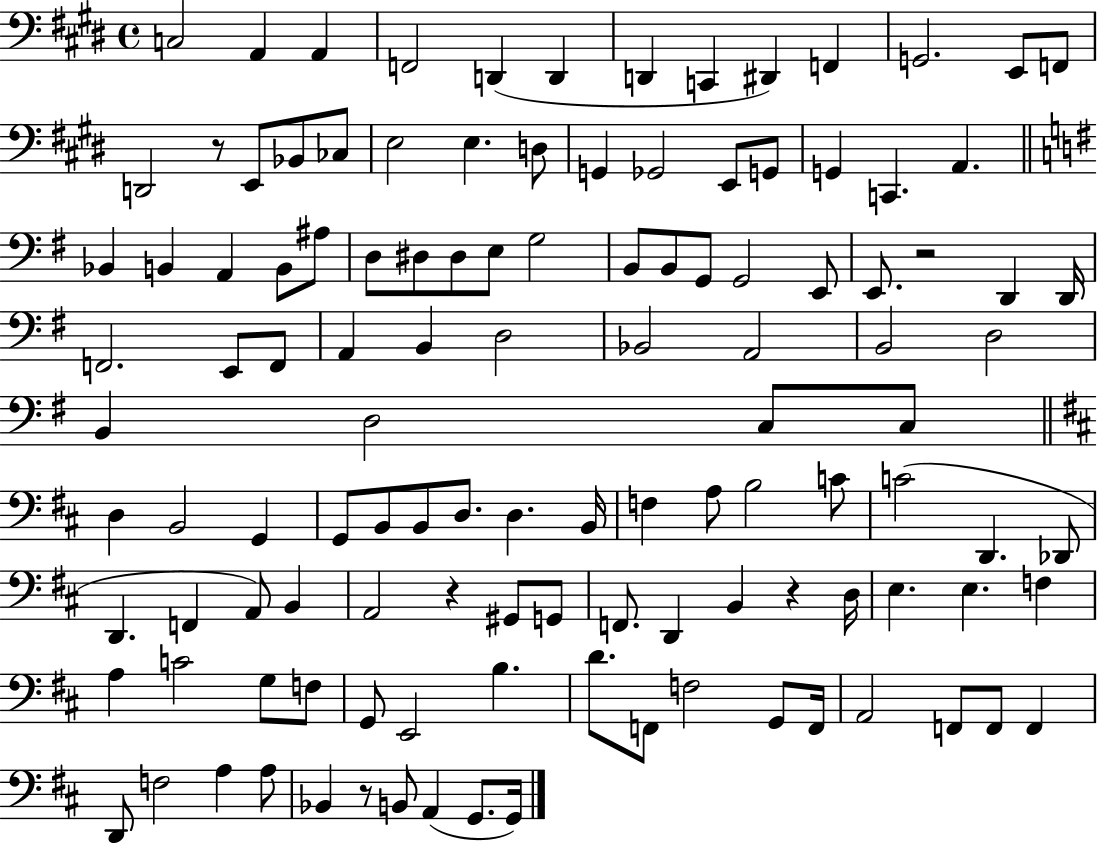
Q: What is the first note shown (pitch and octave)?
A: C3